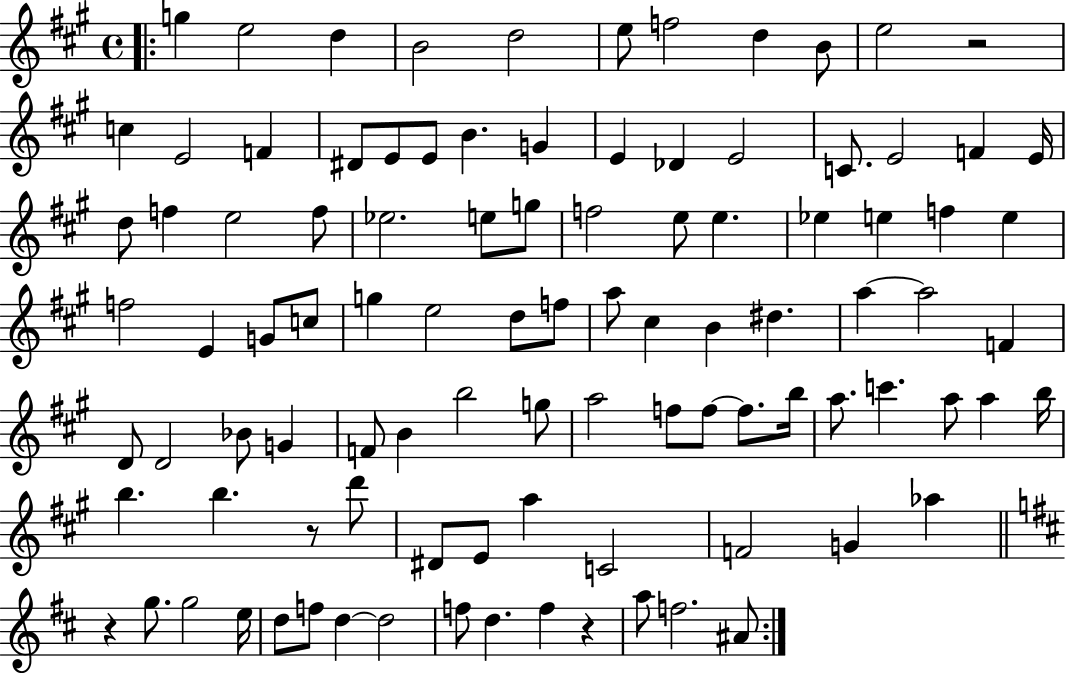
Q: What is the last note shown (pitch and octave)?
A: A#4